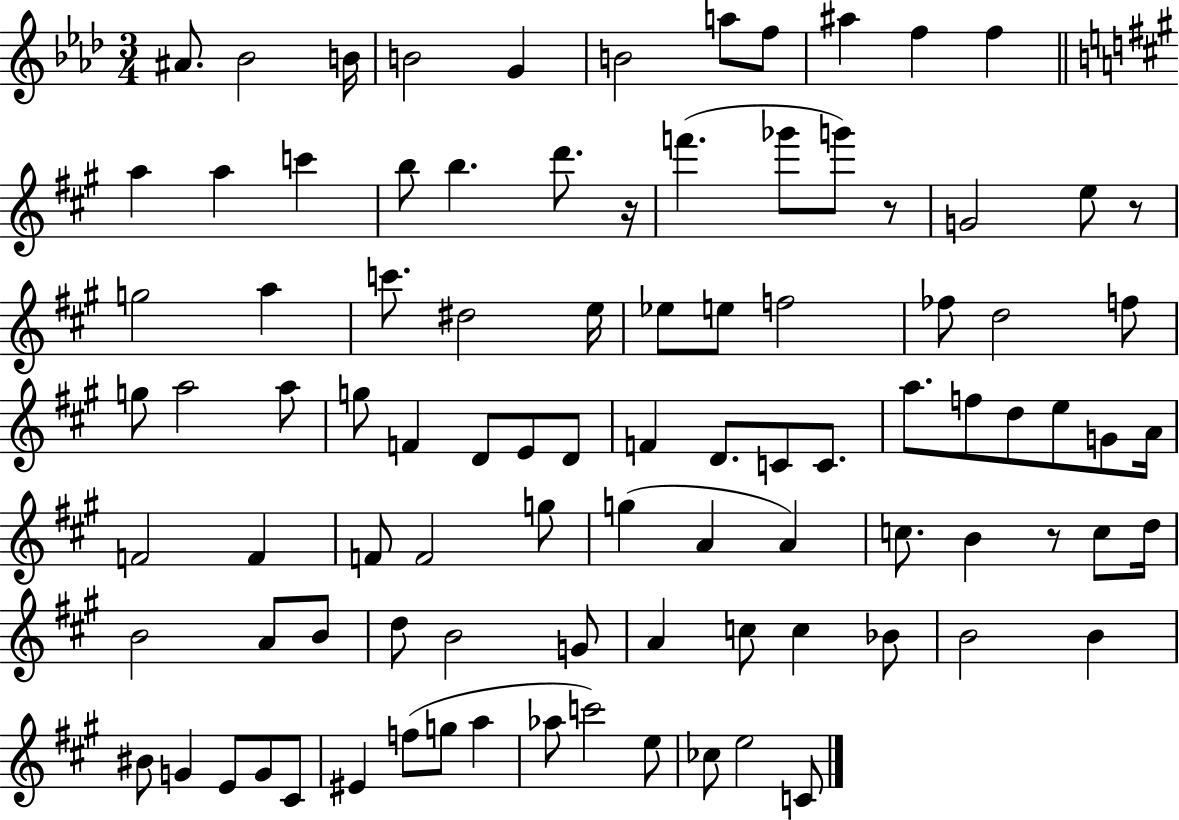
X:1
T:
M:3/4
L:1/8
K:Ab
^A3/2 B4 =B/2 | =B4 G2 | =B4 =a f | ^a2 f2 f2 ||
K:A
a2 a2 =c'2 | b b3 d'3/2 z/2 | (=f'3 _g' =g') z | =G4 e z |
=g4 a2 | =c'3/2 ^d4 e/2 | _e =e =f4 | _f d4 =f |
=g a4 a | =g =F2 D E D | =F2 D3/2 =C =C3/2 | a3/2 =f d e =G A/2 |
=F4 =F2 | =F =F4 =g | (=g2 A2 A2) | =c3/2 B2 z =c d/2 |
B4 A B | d B4 =G | A2 =c =c2 _B | B4 B2 |
^B =G2 E =G C | ^E2 (=f =g a2 | _a =c'4) e | _c e4 =C |]